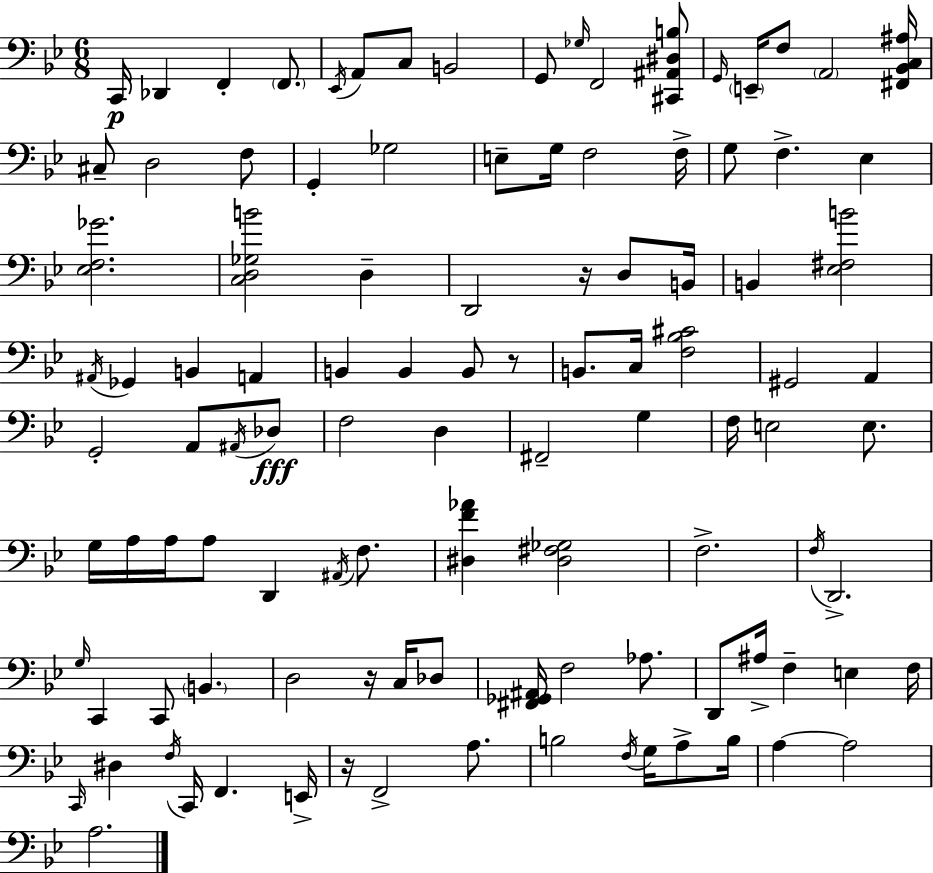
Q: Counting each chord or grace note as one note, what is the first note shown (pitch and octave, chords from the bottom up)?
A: C2